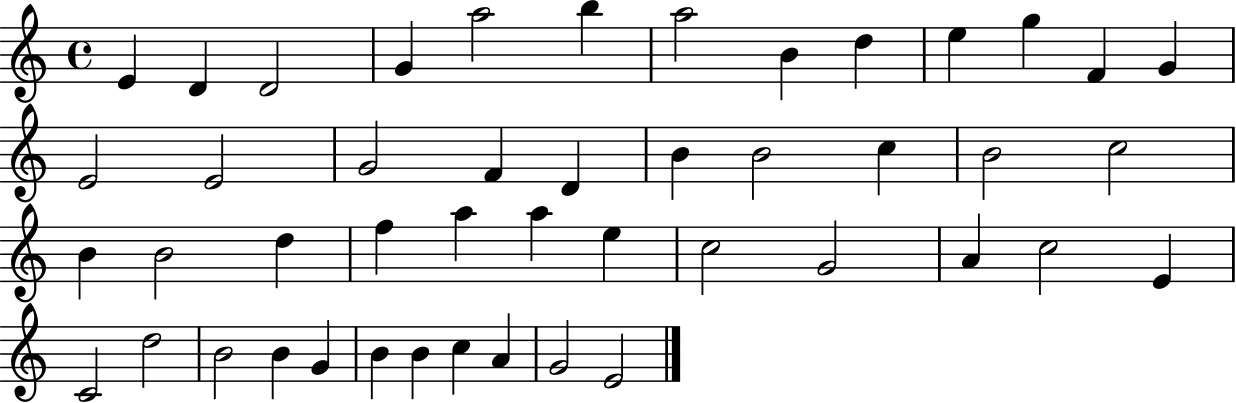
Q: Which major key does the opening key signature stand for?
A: C major